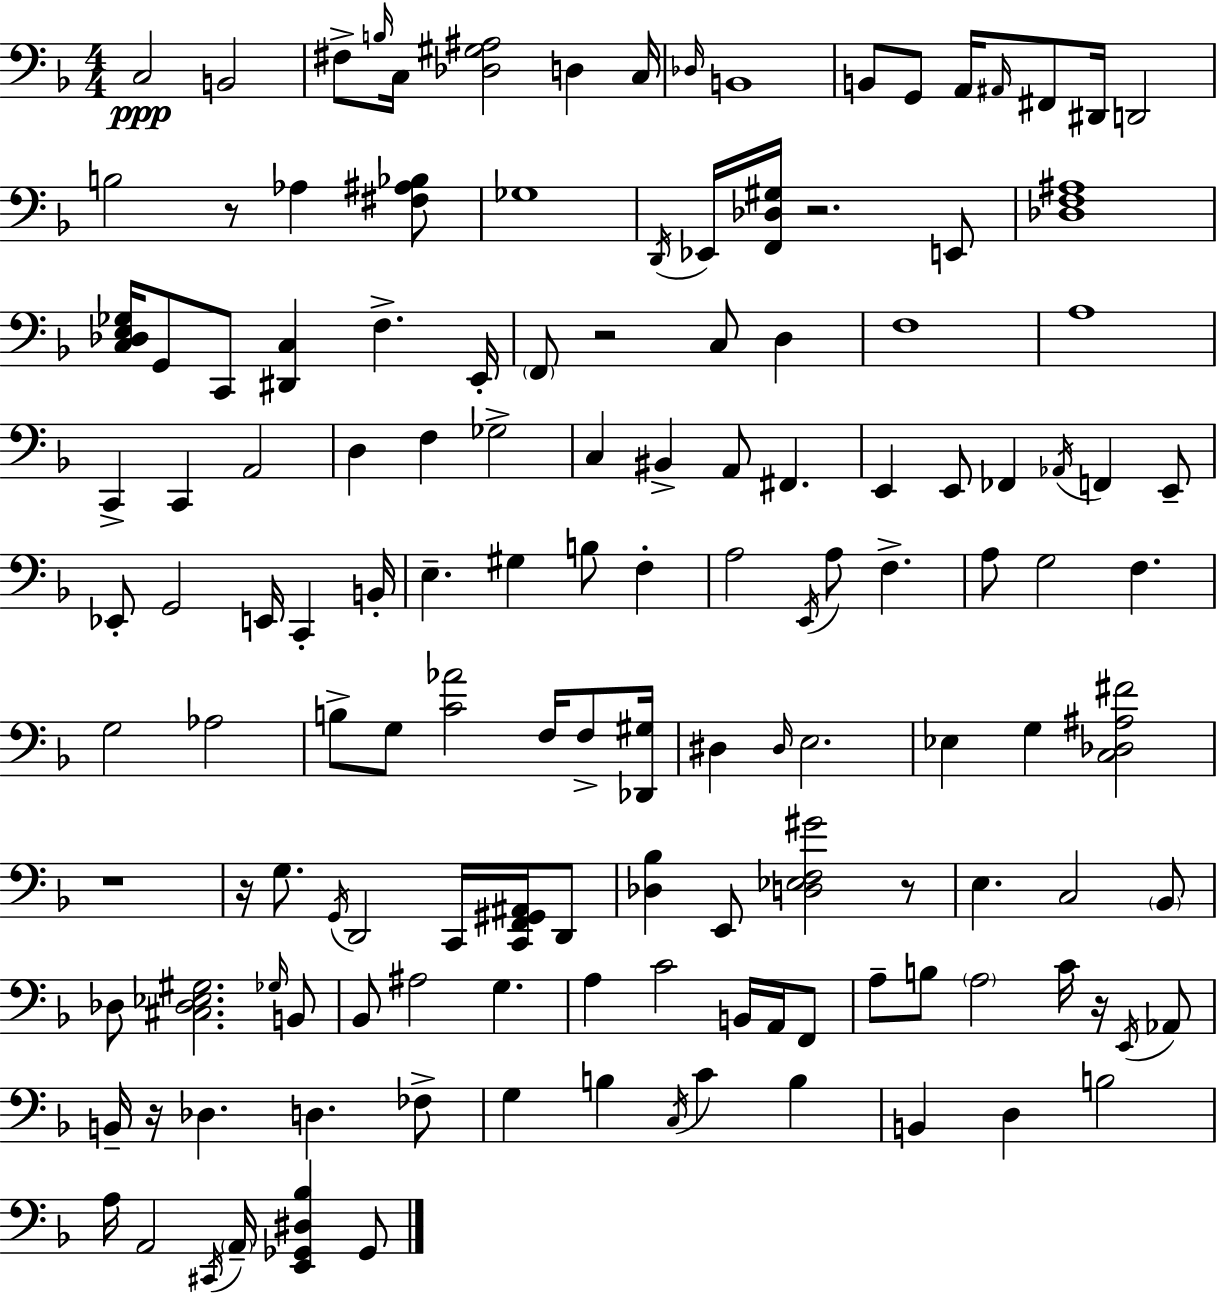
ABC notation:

X:1
T:
M:4/4
L:1/8
K:Dm clef=bass
!ppp!C,4 =B,,4 | !accent!^F, {=B,/2} C,/2 [_D,^G,^A,]4 =D,2 C,/2 | {_D,/2} =B,,8 | =B,, G,, A,,/2 {^A,,/2} ^F,, ^D,,/2 =D,,4 |
=B,4 z _A,2 [^F,^A,_B,] | _G,8 | {/D,,/2} _E,,/2 [F,,_D,^G,]/2 z6 =E,, | [_D,F,^A,]8 |
[C,_D,E,_G,]/2 =G,, C,, [^D,,C,]2 !accent!F,3 .E,,/2 | F,, z4 C, D,2 | F,8 | A,8 |
!accent!C,,2 C,,2 A,,4 | D,2 F,2 !accent!_G,4 | C,2 !accent!^B,,2 A,, ^F,,3 | E,,2 E,, _F,,2 {/_A,,/2} =F,,2 !tenuto!E,, |
._E,, G,,4 =E,,/2 .C,,2 .=B,,/2 | !tenuto!E,3 ^G,2 =B, .F,2 | A,4 {/E,,/2} A, !accent!F,3 | A, G,4 F,3 |
G,4 _A,4 | !accent!=B, G, [C_A]4 F,/2 !accent!F, [_D,,^G,]/2 | ^D,2 {^D,/2} E,6 | _E,2 G,2 [C,_D,^A,^F]4 |
z8 | z/2 G,3/2 {/G,,/2} D,,4 C,,/2 [C,,F,,^G,,^A,,]/2 D,, | [_D,B,]2 E,, [=D,_E,F,^G]4 z | E,3 C,4 B,, |
_D, [^C,_D,_E,^G,]6 {_G,/2} =B,, | B,, ^A,4 G,3 | A,2 C4 =B,,/2 A,,/2 F,, | !tenuto!A, =B, A,4 C/2 z/2 {/E,,/2} _A,, |
!tenuto!=B,,/2 z/2 _D,3 =D,3 !accent!_F, | G,2 =B,2 {/C,/2} C2 =B,2 | =B,,2 D,2 =B,4 | A,/2 A,,4 {/^C,,/2} !tenuto!A,,/2 [E,,_G,,^D,B,]2 _G,, |]